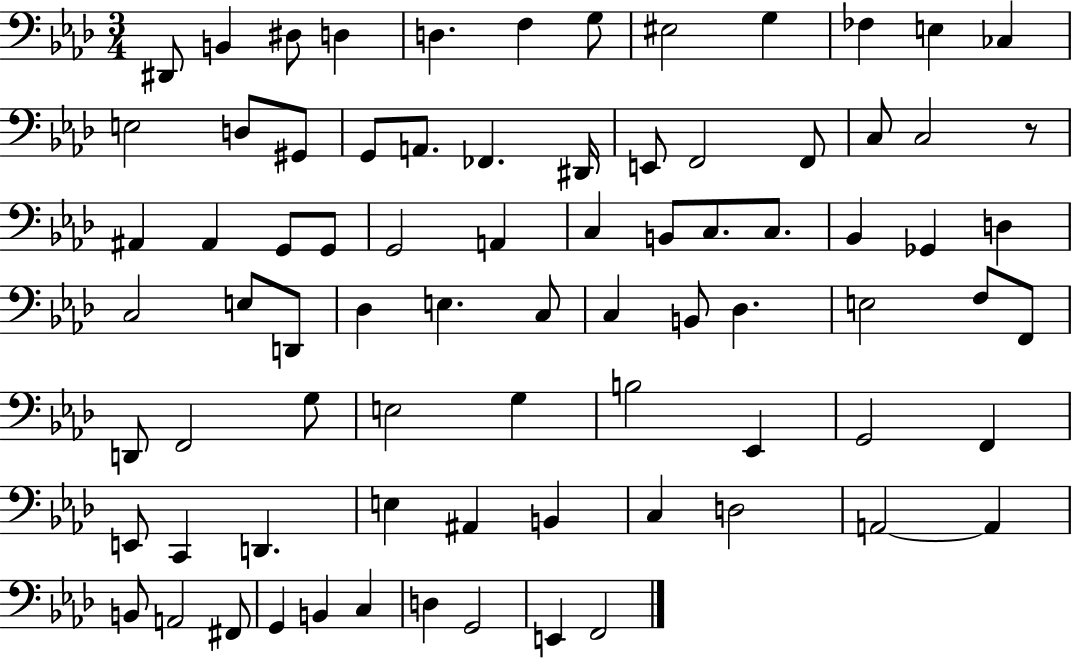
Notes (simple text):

D#2/e B2/q D#3/e D3/q D3/q. F3/q G3/e E#3/h G3/q Fb3/q E3/q Cb3/q E3/h D3/e G#2/e G2/e A2/e. Fb2/q. D#2/s E2/e F2/h F2/e C3/e C3/h R/e A#2/q A#2/q G2/e G2/e G2/h A2/q C3/q B2/e C3/e. C3/e. Bb2/q Gb2/q D3/q C3/h E3/e D2/e Db3/q E3/q. C3/e C3/q B2/e Db3/q. E3/h F3/e F2/e D2/e F2/h G3/e E3/h G3/q B3/h Eb2/q G2/h F2/q E2/e C2/q D2/q. E3/q A#2/q B2/q C3/q D3/h A2/h A2/q B2/e A2/h F#2/e G2/q B2/q C3/q D3/q G2/h E2/q F2/h